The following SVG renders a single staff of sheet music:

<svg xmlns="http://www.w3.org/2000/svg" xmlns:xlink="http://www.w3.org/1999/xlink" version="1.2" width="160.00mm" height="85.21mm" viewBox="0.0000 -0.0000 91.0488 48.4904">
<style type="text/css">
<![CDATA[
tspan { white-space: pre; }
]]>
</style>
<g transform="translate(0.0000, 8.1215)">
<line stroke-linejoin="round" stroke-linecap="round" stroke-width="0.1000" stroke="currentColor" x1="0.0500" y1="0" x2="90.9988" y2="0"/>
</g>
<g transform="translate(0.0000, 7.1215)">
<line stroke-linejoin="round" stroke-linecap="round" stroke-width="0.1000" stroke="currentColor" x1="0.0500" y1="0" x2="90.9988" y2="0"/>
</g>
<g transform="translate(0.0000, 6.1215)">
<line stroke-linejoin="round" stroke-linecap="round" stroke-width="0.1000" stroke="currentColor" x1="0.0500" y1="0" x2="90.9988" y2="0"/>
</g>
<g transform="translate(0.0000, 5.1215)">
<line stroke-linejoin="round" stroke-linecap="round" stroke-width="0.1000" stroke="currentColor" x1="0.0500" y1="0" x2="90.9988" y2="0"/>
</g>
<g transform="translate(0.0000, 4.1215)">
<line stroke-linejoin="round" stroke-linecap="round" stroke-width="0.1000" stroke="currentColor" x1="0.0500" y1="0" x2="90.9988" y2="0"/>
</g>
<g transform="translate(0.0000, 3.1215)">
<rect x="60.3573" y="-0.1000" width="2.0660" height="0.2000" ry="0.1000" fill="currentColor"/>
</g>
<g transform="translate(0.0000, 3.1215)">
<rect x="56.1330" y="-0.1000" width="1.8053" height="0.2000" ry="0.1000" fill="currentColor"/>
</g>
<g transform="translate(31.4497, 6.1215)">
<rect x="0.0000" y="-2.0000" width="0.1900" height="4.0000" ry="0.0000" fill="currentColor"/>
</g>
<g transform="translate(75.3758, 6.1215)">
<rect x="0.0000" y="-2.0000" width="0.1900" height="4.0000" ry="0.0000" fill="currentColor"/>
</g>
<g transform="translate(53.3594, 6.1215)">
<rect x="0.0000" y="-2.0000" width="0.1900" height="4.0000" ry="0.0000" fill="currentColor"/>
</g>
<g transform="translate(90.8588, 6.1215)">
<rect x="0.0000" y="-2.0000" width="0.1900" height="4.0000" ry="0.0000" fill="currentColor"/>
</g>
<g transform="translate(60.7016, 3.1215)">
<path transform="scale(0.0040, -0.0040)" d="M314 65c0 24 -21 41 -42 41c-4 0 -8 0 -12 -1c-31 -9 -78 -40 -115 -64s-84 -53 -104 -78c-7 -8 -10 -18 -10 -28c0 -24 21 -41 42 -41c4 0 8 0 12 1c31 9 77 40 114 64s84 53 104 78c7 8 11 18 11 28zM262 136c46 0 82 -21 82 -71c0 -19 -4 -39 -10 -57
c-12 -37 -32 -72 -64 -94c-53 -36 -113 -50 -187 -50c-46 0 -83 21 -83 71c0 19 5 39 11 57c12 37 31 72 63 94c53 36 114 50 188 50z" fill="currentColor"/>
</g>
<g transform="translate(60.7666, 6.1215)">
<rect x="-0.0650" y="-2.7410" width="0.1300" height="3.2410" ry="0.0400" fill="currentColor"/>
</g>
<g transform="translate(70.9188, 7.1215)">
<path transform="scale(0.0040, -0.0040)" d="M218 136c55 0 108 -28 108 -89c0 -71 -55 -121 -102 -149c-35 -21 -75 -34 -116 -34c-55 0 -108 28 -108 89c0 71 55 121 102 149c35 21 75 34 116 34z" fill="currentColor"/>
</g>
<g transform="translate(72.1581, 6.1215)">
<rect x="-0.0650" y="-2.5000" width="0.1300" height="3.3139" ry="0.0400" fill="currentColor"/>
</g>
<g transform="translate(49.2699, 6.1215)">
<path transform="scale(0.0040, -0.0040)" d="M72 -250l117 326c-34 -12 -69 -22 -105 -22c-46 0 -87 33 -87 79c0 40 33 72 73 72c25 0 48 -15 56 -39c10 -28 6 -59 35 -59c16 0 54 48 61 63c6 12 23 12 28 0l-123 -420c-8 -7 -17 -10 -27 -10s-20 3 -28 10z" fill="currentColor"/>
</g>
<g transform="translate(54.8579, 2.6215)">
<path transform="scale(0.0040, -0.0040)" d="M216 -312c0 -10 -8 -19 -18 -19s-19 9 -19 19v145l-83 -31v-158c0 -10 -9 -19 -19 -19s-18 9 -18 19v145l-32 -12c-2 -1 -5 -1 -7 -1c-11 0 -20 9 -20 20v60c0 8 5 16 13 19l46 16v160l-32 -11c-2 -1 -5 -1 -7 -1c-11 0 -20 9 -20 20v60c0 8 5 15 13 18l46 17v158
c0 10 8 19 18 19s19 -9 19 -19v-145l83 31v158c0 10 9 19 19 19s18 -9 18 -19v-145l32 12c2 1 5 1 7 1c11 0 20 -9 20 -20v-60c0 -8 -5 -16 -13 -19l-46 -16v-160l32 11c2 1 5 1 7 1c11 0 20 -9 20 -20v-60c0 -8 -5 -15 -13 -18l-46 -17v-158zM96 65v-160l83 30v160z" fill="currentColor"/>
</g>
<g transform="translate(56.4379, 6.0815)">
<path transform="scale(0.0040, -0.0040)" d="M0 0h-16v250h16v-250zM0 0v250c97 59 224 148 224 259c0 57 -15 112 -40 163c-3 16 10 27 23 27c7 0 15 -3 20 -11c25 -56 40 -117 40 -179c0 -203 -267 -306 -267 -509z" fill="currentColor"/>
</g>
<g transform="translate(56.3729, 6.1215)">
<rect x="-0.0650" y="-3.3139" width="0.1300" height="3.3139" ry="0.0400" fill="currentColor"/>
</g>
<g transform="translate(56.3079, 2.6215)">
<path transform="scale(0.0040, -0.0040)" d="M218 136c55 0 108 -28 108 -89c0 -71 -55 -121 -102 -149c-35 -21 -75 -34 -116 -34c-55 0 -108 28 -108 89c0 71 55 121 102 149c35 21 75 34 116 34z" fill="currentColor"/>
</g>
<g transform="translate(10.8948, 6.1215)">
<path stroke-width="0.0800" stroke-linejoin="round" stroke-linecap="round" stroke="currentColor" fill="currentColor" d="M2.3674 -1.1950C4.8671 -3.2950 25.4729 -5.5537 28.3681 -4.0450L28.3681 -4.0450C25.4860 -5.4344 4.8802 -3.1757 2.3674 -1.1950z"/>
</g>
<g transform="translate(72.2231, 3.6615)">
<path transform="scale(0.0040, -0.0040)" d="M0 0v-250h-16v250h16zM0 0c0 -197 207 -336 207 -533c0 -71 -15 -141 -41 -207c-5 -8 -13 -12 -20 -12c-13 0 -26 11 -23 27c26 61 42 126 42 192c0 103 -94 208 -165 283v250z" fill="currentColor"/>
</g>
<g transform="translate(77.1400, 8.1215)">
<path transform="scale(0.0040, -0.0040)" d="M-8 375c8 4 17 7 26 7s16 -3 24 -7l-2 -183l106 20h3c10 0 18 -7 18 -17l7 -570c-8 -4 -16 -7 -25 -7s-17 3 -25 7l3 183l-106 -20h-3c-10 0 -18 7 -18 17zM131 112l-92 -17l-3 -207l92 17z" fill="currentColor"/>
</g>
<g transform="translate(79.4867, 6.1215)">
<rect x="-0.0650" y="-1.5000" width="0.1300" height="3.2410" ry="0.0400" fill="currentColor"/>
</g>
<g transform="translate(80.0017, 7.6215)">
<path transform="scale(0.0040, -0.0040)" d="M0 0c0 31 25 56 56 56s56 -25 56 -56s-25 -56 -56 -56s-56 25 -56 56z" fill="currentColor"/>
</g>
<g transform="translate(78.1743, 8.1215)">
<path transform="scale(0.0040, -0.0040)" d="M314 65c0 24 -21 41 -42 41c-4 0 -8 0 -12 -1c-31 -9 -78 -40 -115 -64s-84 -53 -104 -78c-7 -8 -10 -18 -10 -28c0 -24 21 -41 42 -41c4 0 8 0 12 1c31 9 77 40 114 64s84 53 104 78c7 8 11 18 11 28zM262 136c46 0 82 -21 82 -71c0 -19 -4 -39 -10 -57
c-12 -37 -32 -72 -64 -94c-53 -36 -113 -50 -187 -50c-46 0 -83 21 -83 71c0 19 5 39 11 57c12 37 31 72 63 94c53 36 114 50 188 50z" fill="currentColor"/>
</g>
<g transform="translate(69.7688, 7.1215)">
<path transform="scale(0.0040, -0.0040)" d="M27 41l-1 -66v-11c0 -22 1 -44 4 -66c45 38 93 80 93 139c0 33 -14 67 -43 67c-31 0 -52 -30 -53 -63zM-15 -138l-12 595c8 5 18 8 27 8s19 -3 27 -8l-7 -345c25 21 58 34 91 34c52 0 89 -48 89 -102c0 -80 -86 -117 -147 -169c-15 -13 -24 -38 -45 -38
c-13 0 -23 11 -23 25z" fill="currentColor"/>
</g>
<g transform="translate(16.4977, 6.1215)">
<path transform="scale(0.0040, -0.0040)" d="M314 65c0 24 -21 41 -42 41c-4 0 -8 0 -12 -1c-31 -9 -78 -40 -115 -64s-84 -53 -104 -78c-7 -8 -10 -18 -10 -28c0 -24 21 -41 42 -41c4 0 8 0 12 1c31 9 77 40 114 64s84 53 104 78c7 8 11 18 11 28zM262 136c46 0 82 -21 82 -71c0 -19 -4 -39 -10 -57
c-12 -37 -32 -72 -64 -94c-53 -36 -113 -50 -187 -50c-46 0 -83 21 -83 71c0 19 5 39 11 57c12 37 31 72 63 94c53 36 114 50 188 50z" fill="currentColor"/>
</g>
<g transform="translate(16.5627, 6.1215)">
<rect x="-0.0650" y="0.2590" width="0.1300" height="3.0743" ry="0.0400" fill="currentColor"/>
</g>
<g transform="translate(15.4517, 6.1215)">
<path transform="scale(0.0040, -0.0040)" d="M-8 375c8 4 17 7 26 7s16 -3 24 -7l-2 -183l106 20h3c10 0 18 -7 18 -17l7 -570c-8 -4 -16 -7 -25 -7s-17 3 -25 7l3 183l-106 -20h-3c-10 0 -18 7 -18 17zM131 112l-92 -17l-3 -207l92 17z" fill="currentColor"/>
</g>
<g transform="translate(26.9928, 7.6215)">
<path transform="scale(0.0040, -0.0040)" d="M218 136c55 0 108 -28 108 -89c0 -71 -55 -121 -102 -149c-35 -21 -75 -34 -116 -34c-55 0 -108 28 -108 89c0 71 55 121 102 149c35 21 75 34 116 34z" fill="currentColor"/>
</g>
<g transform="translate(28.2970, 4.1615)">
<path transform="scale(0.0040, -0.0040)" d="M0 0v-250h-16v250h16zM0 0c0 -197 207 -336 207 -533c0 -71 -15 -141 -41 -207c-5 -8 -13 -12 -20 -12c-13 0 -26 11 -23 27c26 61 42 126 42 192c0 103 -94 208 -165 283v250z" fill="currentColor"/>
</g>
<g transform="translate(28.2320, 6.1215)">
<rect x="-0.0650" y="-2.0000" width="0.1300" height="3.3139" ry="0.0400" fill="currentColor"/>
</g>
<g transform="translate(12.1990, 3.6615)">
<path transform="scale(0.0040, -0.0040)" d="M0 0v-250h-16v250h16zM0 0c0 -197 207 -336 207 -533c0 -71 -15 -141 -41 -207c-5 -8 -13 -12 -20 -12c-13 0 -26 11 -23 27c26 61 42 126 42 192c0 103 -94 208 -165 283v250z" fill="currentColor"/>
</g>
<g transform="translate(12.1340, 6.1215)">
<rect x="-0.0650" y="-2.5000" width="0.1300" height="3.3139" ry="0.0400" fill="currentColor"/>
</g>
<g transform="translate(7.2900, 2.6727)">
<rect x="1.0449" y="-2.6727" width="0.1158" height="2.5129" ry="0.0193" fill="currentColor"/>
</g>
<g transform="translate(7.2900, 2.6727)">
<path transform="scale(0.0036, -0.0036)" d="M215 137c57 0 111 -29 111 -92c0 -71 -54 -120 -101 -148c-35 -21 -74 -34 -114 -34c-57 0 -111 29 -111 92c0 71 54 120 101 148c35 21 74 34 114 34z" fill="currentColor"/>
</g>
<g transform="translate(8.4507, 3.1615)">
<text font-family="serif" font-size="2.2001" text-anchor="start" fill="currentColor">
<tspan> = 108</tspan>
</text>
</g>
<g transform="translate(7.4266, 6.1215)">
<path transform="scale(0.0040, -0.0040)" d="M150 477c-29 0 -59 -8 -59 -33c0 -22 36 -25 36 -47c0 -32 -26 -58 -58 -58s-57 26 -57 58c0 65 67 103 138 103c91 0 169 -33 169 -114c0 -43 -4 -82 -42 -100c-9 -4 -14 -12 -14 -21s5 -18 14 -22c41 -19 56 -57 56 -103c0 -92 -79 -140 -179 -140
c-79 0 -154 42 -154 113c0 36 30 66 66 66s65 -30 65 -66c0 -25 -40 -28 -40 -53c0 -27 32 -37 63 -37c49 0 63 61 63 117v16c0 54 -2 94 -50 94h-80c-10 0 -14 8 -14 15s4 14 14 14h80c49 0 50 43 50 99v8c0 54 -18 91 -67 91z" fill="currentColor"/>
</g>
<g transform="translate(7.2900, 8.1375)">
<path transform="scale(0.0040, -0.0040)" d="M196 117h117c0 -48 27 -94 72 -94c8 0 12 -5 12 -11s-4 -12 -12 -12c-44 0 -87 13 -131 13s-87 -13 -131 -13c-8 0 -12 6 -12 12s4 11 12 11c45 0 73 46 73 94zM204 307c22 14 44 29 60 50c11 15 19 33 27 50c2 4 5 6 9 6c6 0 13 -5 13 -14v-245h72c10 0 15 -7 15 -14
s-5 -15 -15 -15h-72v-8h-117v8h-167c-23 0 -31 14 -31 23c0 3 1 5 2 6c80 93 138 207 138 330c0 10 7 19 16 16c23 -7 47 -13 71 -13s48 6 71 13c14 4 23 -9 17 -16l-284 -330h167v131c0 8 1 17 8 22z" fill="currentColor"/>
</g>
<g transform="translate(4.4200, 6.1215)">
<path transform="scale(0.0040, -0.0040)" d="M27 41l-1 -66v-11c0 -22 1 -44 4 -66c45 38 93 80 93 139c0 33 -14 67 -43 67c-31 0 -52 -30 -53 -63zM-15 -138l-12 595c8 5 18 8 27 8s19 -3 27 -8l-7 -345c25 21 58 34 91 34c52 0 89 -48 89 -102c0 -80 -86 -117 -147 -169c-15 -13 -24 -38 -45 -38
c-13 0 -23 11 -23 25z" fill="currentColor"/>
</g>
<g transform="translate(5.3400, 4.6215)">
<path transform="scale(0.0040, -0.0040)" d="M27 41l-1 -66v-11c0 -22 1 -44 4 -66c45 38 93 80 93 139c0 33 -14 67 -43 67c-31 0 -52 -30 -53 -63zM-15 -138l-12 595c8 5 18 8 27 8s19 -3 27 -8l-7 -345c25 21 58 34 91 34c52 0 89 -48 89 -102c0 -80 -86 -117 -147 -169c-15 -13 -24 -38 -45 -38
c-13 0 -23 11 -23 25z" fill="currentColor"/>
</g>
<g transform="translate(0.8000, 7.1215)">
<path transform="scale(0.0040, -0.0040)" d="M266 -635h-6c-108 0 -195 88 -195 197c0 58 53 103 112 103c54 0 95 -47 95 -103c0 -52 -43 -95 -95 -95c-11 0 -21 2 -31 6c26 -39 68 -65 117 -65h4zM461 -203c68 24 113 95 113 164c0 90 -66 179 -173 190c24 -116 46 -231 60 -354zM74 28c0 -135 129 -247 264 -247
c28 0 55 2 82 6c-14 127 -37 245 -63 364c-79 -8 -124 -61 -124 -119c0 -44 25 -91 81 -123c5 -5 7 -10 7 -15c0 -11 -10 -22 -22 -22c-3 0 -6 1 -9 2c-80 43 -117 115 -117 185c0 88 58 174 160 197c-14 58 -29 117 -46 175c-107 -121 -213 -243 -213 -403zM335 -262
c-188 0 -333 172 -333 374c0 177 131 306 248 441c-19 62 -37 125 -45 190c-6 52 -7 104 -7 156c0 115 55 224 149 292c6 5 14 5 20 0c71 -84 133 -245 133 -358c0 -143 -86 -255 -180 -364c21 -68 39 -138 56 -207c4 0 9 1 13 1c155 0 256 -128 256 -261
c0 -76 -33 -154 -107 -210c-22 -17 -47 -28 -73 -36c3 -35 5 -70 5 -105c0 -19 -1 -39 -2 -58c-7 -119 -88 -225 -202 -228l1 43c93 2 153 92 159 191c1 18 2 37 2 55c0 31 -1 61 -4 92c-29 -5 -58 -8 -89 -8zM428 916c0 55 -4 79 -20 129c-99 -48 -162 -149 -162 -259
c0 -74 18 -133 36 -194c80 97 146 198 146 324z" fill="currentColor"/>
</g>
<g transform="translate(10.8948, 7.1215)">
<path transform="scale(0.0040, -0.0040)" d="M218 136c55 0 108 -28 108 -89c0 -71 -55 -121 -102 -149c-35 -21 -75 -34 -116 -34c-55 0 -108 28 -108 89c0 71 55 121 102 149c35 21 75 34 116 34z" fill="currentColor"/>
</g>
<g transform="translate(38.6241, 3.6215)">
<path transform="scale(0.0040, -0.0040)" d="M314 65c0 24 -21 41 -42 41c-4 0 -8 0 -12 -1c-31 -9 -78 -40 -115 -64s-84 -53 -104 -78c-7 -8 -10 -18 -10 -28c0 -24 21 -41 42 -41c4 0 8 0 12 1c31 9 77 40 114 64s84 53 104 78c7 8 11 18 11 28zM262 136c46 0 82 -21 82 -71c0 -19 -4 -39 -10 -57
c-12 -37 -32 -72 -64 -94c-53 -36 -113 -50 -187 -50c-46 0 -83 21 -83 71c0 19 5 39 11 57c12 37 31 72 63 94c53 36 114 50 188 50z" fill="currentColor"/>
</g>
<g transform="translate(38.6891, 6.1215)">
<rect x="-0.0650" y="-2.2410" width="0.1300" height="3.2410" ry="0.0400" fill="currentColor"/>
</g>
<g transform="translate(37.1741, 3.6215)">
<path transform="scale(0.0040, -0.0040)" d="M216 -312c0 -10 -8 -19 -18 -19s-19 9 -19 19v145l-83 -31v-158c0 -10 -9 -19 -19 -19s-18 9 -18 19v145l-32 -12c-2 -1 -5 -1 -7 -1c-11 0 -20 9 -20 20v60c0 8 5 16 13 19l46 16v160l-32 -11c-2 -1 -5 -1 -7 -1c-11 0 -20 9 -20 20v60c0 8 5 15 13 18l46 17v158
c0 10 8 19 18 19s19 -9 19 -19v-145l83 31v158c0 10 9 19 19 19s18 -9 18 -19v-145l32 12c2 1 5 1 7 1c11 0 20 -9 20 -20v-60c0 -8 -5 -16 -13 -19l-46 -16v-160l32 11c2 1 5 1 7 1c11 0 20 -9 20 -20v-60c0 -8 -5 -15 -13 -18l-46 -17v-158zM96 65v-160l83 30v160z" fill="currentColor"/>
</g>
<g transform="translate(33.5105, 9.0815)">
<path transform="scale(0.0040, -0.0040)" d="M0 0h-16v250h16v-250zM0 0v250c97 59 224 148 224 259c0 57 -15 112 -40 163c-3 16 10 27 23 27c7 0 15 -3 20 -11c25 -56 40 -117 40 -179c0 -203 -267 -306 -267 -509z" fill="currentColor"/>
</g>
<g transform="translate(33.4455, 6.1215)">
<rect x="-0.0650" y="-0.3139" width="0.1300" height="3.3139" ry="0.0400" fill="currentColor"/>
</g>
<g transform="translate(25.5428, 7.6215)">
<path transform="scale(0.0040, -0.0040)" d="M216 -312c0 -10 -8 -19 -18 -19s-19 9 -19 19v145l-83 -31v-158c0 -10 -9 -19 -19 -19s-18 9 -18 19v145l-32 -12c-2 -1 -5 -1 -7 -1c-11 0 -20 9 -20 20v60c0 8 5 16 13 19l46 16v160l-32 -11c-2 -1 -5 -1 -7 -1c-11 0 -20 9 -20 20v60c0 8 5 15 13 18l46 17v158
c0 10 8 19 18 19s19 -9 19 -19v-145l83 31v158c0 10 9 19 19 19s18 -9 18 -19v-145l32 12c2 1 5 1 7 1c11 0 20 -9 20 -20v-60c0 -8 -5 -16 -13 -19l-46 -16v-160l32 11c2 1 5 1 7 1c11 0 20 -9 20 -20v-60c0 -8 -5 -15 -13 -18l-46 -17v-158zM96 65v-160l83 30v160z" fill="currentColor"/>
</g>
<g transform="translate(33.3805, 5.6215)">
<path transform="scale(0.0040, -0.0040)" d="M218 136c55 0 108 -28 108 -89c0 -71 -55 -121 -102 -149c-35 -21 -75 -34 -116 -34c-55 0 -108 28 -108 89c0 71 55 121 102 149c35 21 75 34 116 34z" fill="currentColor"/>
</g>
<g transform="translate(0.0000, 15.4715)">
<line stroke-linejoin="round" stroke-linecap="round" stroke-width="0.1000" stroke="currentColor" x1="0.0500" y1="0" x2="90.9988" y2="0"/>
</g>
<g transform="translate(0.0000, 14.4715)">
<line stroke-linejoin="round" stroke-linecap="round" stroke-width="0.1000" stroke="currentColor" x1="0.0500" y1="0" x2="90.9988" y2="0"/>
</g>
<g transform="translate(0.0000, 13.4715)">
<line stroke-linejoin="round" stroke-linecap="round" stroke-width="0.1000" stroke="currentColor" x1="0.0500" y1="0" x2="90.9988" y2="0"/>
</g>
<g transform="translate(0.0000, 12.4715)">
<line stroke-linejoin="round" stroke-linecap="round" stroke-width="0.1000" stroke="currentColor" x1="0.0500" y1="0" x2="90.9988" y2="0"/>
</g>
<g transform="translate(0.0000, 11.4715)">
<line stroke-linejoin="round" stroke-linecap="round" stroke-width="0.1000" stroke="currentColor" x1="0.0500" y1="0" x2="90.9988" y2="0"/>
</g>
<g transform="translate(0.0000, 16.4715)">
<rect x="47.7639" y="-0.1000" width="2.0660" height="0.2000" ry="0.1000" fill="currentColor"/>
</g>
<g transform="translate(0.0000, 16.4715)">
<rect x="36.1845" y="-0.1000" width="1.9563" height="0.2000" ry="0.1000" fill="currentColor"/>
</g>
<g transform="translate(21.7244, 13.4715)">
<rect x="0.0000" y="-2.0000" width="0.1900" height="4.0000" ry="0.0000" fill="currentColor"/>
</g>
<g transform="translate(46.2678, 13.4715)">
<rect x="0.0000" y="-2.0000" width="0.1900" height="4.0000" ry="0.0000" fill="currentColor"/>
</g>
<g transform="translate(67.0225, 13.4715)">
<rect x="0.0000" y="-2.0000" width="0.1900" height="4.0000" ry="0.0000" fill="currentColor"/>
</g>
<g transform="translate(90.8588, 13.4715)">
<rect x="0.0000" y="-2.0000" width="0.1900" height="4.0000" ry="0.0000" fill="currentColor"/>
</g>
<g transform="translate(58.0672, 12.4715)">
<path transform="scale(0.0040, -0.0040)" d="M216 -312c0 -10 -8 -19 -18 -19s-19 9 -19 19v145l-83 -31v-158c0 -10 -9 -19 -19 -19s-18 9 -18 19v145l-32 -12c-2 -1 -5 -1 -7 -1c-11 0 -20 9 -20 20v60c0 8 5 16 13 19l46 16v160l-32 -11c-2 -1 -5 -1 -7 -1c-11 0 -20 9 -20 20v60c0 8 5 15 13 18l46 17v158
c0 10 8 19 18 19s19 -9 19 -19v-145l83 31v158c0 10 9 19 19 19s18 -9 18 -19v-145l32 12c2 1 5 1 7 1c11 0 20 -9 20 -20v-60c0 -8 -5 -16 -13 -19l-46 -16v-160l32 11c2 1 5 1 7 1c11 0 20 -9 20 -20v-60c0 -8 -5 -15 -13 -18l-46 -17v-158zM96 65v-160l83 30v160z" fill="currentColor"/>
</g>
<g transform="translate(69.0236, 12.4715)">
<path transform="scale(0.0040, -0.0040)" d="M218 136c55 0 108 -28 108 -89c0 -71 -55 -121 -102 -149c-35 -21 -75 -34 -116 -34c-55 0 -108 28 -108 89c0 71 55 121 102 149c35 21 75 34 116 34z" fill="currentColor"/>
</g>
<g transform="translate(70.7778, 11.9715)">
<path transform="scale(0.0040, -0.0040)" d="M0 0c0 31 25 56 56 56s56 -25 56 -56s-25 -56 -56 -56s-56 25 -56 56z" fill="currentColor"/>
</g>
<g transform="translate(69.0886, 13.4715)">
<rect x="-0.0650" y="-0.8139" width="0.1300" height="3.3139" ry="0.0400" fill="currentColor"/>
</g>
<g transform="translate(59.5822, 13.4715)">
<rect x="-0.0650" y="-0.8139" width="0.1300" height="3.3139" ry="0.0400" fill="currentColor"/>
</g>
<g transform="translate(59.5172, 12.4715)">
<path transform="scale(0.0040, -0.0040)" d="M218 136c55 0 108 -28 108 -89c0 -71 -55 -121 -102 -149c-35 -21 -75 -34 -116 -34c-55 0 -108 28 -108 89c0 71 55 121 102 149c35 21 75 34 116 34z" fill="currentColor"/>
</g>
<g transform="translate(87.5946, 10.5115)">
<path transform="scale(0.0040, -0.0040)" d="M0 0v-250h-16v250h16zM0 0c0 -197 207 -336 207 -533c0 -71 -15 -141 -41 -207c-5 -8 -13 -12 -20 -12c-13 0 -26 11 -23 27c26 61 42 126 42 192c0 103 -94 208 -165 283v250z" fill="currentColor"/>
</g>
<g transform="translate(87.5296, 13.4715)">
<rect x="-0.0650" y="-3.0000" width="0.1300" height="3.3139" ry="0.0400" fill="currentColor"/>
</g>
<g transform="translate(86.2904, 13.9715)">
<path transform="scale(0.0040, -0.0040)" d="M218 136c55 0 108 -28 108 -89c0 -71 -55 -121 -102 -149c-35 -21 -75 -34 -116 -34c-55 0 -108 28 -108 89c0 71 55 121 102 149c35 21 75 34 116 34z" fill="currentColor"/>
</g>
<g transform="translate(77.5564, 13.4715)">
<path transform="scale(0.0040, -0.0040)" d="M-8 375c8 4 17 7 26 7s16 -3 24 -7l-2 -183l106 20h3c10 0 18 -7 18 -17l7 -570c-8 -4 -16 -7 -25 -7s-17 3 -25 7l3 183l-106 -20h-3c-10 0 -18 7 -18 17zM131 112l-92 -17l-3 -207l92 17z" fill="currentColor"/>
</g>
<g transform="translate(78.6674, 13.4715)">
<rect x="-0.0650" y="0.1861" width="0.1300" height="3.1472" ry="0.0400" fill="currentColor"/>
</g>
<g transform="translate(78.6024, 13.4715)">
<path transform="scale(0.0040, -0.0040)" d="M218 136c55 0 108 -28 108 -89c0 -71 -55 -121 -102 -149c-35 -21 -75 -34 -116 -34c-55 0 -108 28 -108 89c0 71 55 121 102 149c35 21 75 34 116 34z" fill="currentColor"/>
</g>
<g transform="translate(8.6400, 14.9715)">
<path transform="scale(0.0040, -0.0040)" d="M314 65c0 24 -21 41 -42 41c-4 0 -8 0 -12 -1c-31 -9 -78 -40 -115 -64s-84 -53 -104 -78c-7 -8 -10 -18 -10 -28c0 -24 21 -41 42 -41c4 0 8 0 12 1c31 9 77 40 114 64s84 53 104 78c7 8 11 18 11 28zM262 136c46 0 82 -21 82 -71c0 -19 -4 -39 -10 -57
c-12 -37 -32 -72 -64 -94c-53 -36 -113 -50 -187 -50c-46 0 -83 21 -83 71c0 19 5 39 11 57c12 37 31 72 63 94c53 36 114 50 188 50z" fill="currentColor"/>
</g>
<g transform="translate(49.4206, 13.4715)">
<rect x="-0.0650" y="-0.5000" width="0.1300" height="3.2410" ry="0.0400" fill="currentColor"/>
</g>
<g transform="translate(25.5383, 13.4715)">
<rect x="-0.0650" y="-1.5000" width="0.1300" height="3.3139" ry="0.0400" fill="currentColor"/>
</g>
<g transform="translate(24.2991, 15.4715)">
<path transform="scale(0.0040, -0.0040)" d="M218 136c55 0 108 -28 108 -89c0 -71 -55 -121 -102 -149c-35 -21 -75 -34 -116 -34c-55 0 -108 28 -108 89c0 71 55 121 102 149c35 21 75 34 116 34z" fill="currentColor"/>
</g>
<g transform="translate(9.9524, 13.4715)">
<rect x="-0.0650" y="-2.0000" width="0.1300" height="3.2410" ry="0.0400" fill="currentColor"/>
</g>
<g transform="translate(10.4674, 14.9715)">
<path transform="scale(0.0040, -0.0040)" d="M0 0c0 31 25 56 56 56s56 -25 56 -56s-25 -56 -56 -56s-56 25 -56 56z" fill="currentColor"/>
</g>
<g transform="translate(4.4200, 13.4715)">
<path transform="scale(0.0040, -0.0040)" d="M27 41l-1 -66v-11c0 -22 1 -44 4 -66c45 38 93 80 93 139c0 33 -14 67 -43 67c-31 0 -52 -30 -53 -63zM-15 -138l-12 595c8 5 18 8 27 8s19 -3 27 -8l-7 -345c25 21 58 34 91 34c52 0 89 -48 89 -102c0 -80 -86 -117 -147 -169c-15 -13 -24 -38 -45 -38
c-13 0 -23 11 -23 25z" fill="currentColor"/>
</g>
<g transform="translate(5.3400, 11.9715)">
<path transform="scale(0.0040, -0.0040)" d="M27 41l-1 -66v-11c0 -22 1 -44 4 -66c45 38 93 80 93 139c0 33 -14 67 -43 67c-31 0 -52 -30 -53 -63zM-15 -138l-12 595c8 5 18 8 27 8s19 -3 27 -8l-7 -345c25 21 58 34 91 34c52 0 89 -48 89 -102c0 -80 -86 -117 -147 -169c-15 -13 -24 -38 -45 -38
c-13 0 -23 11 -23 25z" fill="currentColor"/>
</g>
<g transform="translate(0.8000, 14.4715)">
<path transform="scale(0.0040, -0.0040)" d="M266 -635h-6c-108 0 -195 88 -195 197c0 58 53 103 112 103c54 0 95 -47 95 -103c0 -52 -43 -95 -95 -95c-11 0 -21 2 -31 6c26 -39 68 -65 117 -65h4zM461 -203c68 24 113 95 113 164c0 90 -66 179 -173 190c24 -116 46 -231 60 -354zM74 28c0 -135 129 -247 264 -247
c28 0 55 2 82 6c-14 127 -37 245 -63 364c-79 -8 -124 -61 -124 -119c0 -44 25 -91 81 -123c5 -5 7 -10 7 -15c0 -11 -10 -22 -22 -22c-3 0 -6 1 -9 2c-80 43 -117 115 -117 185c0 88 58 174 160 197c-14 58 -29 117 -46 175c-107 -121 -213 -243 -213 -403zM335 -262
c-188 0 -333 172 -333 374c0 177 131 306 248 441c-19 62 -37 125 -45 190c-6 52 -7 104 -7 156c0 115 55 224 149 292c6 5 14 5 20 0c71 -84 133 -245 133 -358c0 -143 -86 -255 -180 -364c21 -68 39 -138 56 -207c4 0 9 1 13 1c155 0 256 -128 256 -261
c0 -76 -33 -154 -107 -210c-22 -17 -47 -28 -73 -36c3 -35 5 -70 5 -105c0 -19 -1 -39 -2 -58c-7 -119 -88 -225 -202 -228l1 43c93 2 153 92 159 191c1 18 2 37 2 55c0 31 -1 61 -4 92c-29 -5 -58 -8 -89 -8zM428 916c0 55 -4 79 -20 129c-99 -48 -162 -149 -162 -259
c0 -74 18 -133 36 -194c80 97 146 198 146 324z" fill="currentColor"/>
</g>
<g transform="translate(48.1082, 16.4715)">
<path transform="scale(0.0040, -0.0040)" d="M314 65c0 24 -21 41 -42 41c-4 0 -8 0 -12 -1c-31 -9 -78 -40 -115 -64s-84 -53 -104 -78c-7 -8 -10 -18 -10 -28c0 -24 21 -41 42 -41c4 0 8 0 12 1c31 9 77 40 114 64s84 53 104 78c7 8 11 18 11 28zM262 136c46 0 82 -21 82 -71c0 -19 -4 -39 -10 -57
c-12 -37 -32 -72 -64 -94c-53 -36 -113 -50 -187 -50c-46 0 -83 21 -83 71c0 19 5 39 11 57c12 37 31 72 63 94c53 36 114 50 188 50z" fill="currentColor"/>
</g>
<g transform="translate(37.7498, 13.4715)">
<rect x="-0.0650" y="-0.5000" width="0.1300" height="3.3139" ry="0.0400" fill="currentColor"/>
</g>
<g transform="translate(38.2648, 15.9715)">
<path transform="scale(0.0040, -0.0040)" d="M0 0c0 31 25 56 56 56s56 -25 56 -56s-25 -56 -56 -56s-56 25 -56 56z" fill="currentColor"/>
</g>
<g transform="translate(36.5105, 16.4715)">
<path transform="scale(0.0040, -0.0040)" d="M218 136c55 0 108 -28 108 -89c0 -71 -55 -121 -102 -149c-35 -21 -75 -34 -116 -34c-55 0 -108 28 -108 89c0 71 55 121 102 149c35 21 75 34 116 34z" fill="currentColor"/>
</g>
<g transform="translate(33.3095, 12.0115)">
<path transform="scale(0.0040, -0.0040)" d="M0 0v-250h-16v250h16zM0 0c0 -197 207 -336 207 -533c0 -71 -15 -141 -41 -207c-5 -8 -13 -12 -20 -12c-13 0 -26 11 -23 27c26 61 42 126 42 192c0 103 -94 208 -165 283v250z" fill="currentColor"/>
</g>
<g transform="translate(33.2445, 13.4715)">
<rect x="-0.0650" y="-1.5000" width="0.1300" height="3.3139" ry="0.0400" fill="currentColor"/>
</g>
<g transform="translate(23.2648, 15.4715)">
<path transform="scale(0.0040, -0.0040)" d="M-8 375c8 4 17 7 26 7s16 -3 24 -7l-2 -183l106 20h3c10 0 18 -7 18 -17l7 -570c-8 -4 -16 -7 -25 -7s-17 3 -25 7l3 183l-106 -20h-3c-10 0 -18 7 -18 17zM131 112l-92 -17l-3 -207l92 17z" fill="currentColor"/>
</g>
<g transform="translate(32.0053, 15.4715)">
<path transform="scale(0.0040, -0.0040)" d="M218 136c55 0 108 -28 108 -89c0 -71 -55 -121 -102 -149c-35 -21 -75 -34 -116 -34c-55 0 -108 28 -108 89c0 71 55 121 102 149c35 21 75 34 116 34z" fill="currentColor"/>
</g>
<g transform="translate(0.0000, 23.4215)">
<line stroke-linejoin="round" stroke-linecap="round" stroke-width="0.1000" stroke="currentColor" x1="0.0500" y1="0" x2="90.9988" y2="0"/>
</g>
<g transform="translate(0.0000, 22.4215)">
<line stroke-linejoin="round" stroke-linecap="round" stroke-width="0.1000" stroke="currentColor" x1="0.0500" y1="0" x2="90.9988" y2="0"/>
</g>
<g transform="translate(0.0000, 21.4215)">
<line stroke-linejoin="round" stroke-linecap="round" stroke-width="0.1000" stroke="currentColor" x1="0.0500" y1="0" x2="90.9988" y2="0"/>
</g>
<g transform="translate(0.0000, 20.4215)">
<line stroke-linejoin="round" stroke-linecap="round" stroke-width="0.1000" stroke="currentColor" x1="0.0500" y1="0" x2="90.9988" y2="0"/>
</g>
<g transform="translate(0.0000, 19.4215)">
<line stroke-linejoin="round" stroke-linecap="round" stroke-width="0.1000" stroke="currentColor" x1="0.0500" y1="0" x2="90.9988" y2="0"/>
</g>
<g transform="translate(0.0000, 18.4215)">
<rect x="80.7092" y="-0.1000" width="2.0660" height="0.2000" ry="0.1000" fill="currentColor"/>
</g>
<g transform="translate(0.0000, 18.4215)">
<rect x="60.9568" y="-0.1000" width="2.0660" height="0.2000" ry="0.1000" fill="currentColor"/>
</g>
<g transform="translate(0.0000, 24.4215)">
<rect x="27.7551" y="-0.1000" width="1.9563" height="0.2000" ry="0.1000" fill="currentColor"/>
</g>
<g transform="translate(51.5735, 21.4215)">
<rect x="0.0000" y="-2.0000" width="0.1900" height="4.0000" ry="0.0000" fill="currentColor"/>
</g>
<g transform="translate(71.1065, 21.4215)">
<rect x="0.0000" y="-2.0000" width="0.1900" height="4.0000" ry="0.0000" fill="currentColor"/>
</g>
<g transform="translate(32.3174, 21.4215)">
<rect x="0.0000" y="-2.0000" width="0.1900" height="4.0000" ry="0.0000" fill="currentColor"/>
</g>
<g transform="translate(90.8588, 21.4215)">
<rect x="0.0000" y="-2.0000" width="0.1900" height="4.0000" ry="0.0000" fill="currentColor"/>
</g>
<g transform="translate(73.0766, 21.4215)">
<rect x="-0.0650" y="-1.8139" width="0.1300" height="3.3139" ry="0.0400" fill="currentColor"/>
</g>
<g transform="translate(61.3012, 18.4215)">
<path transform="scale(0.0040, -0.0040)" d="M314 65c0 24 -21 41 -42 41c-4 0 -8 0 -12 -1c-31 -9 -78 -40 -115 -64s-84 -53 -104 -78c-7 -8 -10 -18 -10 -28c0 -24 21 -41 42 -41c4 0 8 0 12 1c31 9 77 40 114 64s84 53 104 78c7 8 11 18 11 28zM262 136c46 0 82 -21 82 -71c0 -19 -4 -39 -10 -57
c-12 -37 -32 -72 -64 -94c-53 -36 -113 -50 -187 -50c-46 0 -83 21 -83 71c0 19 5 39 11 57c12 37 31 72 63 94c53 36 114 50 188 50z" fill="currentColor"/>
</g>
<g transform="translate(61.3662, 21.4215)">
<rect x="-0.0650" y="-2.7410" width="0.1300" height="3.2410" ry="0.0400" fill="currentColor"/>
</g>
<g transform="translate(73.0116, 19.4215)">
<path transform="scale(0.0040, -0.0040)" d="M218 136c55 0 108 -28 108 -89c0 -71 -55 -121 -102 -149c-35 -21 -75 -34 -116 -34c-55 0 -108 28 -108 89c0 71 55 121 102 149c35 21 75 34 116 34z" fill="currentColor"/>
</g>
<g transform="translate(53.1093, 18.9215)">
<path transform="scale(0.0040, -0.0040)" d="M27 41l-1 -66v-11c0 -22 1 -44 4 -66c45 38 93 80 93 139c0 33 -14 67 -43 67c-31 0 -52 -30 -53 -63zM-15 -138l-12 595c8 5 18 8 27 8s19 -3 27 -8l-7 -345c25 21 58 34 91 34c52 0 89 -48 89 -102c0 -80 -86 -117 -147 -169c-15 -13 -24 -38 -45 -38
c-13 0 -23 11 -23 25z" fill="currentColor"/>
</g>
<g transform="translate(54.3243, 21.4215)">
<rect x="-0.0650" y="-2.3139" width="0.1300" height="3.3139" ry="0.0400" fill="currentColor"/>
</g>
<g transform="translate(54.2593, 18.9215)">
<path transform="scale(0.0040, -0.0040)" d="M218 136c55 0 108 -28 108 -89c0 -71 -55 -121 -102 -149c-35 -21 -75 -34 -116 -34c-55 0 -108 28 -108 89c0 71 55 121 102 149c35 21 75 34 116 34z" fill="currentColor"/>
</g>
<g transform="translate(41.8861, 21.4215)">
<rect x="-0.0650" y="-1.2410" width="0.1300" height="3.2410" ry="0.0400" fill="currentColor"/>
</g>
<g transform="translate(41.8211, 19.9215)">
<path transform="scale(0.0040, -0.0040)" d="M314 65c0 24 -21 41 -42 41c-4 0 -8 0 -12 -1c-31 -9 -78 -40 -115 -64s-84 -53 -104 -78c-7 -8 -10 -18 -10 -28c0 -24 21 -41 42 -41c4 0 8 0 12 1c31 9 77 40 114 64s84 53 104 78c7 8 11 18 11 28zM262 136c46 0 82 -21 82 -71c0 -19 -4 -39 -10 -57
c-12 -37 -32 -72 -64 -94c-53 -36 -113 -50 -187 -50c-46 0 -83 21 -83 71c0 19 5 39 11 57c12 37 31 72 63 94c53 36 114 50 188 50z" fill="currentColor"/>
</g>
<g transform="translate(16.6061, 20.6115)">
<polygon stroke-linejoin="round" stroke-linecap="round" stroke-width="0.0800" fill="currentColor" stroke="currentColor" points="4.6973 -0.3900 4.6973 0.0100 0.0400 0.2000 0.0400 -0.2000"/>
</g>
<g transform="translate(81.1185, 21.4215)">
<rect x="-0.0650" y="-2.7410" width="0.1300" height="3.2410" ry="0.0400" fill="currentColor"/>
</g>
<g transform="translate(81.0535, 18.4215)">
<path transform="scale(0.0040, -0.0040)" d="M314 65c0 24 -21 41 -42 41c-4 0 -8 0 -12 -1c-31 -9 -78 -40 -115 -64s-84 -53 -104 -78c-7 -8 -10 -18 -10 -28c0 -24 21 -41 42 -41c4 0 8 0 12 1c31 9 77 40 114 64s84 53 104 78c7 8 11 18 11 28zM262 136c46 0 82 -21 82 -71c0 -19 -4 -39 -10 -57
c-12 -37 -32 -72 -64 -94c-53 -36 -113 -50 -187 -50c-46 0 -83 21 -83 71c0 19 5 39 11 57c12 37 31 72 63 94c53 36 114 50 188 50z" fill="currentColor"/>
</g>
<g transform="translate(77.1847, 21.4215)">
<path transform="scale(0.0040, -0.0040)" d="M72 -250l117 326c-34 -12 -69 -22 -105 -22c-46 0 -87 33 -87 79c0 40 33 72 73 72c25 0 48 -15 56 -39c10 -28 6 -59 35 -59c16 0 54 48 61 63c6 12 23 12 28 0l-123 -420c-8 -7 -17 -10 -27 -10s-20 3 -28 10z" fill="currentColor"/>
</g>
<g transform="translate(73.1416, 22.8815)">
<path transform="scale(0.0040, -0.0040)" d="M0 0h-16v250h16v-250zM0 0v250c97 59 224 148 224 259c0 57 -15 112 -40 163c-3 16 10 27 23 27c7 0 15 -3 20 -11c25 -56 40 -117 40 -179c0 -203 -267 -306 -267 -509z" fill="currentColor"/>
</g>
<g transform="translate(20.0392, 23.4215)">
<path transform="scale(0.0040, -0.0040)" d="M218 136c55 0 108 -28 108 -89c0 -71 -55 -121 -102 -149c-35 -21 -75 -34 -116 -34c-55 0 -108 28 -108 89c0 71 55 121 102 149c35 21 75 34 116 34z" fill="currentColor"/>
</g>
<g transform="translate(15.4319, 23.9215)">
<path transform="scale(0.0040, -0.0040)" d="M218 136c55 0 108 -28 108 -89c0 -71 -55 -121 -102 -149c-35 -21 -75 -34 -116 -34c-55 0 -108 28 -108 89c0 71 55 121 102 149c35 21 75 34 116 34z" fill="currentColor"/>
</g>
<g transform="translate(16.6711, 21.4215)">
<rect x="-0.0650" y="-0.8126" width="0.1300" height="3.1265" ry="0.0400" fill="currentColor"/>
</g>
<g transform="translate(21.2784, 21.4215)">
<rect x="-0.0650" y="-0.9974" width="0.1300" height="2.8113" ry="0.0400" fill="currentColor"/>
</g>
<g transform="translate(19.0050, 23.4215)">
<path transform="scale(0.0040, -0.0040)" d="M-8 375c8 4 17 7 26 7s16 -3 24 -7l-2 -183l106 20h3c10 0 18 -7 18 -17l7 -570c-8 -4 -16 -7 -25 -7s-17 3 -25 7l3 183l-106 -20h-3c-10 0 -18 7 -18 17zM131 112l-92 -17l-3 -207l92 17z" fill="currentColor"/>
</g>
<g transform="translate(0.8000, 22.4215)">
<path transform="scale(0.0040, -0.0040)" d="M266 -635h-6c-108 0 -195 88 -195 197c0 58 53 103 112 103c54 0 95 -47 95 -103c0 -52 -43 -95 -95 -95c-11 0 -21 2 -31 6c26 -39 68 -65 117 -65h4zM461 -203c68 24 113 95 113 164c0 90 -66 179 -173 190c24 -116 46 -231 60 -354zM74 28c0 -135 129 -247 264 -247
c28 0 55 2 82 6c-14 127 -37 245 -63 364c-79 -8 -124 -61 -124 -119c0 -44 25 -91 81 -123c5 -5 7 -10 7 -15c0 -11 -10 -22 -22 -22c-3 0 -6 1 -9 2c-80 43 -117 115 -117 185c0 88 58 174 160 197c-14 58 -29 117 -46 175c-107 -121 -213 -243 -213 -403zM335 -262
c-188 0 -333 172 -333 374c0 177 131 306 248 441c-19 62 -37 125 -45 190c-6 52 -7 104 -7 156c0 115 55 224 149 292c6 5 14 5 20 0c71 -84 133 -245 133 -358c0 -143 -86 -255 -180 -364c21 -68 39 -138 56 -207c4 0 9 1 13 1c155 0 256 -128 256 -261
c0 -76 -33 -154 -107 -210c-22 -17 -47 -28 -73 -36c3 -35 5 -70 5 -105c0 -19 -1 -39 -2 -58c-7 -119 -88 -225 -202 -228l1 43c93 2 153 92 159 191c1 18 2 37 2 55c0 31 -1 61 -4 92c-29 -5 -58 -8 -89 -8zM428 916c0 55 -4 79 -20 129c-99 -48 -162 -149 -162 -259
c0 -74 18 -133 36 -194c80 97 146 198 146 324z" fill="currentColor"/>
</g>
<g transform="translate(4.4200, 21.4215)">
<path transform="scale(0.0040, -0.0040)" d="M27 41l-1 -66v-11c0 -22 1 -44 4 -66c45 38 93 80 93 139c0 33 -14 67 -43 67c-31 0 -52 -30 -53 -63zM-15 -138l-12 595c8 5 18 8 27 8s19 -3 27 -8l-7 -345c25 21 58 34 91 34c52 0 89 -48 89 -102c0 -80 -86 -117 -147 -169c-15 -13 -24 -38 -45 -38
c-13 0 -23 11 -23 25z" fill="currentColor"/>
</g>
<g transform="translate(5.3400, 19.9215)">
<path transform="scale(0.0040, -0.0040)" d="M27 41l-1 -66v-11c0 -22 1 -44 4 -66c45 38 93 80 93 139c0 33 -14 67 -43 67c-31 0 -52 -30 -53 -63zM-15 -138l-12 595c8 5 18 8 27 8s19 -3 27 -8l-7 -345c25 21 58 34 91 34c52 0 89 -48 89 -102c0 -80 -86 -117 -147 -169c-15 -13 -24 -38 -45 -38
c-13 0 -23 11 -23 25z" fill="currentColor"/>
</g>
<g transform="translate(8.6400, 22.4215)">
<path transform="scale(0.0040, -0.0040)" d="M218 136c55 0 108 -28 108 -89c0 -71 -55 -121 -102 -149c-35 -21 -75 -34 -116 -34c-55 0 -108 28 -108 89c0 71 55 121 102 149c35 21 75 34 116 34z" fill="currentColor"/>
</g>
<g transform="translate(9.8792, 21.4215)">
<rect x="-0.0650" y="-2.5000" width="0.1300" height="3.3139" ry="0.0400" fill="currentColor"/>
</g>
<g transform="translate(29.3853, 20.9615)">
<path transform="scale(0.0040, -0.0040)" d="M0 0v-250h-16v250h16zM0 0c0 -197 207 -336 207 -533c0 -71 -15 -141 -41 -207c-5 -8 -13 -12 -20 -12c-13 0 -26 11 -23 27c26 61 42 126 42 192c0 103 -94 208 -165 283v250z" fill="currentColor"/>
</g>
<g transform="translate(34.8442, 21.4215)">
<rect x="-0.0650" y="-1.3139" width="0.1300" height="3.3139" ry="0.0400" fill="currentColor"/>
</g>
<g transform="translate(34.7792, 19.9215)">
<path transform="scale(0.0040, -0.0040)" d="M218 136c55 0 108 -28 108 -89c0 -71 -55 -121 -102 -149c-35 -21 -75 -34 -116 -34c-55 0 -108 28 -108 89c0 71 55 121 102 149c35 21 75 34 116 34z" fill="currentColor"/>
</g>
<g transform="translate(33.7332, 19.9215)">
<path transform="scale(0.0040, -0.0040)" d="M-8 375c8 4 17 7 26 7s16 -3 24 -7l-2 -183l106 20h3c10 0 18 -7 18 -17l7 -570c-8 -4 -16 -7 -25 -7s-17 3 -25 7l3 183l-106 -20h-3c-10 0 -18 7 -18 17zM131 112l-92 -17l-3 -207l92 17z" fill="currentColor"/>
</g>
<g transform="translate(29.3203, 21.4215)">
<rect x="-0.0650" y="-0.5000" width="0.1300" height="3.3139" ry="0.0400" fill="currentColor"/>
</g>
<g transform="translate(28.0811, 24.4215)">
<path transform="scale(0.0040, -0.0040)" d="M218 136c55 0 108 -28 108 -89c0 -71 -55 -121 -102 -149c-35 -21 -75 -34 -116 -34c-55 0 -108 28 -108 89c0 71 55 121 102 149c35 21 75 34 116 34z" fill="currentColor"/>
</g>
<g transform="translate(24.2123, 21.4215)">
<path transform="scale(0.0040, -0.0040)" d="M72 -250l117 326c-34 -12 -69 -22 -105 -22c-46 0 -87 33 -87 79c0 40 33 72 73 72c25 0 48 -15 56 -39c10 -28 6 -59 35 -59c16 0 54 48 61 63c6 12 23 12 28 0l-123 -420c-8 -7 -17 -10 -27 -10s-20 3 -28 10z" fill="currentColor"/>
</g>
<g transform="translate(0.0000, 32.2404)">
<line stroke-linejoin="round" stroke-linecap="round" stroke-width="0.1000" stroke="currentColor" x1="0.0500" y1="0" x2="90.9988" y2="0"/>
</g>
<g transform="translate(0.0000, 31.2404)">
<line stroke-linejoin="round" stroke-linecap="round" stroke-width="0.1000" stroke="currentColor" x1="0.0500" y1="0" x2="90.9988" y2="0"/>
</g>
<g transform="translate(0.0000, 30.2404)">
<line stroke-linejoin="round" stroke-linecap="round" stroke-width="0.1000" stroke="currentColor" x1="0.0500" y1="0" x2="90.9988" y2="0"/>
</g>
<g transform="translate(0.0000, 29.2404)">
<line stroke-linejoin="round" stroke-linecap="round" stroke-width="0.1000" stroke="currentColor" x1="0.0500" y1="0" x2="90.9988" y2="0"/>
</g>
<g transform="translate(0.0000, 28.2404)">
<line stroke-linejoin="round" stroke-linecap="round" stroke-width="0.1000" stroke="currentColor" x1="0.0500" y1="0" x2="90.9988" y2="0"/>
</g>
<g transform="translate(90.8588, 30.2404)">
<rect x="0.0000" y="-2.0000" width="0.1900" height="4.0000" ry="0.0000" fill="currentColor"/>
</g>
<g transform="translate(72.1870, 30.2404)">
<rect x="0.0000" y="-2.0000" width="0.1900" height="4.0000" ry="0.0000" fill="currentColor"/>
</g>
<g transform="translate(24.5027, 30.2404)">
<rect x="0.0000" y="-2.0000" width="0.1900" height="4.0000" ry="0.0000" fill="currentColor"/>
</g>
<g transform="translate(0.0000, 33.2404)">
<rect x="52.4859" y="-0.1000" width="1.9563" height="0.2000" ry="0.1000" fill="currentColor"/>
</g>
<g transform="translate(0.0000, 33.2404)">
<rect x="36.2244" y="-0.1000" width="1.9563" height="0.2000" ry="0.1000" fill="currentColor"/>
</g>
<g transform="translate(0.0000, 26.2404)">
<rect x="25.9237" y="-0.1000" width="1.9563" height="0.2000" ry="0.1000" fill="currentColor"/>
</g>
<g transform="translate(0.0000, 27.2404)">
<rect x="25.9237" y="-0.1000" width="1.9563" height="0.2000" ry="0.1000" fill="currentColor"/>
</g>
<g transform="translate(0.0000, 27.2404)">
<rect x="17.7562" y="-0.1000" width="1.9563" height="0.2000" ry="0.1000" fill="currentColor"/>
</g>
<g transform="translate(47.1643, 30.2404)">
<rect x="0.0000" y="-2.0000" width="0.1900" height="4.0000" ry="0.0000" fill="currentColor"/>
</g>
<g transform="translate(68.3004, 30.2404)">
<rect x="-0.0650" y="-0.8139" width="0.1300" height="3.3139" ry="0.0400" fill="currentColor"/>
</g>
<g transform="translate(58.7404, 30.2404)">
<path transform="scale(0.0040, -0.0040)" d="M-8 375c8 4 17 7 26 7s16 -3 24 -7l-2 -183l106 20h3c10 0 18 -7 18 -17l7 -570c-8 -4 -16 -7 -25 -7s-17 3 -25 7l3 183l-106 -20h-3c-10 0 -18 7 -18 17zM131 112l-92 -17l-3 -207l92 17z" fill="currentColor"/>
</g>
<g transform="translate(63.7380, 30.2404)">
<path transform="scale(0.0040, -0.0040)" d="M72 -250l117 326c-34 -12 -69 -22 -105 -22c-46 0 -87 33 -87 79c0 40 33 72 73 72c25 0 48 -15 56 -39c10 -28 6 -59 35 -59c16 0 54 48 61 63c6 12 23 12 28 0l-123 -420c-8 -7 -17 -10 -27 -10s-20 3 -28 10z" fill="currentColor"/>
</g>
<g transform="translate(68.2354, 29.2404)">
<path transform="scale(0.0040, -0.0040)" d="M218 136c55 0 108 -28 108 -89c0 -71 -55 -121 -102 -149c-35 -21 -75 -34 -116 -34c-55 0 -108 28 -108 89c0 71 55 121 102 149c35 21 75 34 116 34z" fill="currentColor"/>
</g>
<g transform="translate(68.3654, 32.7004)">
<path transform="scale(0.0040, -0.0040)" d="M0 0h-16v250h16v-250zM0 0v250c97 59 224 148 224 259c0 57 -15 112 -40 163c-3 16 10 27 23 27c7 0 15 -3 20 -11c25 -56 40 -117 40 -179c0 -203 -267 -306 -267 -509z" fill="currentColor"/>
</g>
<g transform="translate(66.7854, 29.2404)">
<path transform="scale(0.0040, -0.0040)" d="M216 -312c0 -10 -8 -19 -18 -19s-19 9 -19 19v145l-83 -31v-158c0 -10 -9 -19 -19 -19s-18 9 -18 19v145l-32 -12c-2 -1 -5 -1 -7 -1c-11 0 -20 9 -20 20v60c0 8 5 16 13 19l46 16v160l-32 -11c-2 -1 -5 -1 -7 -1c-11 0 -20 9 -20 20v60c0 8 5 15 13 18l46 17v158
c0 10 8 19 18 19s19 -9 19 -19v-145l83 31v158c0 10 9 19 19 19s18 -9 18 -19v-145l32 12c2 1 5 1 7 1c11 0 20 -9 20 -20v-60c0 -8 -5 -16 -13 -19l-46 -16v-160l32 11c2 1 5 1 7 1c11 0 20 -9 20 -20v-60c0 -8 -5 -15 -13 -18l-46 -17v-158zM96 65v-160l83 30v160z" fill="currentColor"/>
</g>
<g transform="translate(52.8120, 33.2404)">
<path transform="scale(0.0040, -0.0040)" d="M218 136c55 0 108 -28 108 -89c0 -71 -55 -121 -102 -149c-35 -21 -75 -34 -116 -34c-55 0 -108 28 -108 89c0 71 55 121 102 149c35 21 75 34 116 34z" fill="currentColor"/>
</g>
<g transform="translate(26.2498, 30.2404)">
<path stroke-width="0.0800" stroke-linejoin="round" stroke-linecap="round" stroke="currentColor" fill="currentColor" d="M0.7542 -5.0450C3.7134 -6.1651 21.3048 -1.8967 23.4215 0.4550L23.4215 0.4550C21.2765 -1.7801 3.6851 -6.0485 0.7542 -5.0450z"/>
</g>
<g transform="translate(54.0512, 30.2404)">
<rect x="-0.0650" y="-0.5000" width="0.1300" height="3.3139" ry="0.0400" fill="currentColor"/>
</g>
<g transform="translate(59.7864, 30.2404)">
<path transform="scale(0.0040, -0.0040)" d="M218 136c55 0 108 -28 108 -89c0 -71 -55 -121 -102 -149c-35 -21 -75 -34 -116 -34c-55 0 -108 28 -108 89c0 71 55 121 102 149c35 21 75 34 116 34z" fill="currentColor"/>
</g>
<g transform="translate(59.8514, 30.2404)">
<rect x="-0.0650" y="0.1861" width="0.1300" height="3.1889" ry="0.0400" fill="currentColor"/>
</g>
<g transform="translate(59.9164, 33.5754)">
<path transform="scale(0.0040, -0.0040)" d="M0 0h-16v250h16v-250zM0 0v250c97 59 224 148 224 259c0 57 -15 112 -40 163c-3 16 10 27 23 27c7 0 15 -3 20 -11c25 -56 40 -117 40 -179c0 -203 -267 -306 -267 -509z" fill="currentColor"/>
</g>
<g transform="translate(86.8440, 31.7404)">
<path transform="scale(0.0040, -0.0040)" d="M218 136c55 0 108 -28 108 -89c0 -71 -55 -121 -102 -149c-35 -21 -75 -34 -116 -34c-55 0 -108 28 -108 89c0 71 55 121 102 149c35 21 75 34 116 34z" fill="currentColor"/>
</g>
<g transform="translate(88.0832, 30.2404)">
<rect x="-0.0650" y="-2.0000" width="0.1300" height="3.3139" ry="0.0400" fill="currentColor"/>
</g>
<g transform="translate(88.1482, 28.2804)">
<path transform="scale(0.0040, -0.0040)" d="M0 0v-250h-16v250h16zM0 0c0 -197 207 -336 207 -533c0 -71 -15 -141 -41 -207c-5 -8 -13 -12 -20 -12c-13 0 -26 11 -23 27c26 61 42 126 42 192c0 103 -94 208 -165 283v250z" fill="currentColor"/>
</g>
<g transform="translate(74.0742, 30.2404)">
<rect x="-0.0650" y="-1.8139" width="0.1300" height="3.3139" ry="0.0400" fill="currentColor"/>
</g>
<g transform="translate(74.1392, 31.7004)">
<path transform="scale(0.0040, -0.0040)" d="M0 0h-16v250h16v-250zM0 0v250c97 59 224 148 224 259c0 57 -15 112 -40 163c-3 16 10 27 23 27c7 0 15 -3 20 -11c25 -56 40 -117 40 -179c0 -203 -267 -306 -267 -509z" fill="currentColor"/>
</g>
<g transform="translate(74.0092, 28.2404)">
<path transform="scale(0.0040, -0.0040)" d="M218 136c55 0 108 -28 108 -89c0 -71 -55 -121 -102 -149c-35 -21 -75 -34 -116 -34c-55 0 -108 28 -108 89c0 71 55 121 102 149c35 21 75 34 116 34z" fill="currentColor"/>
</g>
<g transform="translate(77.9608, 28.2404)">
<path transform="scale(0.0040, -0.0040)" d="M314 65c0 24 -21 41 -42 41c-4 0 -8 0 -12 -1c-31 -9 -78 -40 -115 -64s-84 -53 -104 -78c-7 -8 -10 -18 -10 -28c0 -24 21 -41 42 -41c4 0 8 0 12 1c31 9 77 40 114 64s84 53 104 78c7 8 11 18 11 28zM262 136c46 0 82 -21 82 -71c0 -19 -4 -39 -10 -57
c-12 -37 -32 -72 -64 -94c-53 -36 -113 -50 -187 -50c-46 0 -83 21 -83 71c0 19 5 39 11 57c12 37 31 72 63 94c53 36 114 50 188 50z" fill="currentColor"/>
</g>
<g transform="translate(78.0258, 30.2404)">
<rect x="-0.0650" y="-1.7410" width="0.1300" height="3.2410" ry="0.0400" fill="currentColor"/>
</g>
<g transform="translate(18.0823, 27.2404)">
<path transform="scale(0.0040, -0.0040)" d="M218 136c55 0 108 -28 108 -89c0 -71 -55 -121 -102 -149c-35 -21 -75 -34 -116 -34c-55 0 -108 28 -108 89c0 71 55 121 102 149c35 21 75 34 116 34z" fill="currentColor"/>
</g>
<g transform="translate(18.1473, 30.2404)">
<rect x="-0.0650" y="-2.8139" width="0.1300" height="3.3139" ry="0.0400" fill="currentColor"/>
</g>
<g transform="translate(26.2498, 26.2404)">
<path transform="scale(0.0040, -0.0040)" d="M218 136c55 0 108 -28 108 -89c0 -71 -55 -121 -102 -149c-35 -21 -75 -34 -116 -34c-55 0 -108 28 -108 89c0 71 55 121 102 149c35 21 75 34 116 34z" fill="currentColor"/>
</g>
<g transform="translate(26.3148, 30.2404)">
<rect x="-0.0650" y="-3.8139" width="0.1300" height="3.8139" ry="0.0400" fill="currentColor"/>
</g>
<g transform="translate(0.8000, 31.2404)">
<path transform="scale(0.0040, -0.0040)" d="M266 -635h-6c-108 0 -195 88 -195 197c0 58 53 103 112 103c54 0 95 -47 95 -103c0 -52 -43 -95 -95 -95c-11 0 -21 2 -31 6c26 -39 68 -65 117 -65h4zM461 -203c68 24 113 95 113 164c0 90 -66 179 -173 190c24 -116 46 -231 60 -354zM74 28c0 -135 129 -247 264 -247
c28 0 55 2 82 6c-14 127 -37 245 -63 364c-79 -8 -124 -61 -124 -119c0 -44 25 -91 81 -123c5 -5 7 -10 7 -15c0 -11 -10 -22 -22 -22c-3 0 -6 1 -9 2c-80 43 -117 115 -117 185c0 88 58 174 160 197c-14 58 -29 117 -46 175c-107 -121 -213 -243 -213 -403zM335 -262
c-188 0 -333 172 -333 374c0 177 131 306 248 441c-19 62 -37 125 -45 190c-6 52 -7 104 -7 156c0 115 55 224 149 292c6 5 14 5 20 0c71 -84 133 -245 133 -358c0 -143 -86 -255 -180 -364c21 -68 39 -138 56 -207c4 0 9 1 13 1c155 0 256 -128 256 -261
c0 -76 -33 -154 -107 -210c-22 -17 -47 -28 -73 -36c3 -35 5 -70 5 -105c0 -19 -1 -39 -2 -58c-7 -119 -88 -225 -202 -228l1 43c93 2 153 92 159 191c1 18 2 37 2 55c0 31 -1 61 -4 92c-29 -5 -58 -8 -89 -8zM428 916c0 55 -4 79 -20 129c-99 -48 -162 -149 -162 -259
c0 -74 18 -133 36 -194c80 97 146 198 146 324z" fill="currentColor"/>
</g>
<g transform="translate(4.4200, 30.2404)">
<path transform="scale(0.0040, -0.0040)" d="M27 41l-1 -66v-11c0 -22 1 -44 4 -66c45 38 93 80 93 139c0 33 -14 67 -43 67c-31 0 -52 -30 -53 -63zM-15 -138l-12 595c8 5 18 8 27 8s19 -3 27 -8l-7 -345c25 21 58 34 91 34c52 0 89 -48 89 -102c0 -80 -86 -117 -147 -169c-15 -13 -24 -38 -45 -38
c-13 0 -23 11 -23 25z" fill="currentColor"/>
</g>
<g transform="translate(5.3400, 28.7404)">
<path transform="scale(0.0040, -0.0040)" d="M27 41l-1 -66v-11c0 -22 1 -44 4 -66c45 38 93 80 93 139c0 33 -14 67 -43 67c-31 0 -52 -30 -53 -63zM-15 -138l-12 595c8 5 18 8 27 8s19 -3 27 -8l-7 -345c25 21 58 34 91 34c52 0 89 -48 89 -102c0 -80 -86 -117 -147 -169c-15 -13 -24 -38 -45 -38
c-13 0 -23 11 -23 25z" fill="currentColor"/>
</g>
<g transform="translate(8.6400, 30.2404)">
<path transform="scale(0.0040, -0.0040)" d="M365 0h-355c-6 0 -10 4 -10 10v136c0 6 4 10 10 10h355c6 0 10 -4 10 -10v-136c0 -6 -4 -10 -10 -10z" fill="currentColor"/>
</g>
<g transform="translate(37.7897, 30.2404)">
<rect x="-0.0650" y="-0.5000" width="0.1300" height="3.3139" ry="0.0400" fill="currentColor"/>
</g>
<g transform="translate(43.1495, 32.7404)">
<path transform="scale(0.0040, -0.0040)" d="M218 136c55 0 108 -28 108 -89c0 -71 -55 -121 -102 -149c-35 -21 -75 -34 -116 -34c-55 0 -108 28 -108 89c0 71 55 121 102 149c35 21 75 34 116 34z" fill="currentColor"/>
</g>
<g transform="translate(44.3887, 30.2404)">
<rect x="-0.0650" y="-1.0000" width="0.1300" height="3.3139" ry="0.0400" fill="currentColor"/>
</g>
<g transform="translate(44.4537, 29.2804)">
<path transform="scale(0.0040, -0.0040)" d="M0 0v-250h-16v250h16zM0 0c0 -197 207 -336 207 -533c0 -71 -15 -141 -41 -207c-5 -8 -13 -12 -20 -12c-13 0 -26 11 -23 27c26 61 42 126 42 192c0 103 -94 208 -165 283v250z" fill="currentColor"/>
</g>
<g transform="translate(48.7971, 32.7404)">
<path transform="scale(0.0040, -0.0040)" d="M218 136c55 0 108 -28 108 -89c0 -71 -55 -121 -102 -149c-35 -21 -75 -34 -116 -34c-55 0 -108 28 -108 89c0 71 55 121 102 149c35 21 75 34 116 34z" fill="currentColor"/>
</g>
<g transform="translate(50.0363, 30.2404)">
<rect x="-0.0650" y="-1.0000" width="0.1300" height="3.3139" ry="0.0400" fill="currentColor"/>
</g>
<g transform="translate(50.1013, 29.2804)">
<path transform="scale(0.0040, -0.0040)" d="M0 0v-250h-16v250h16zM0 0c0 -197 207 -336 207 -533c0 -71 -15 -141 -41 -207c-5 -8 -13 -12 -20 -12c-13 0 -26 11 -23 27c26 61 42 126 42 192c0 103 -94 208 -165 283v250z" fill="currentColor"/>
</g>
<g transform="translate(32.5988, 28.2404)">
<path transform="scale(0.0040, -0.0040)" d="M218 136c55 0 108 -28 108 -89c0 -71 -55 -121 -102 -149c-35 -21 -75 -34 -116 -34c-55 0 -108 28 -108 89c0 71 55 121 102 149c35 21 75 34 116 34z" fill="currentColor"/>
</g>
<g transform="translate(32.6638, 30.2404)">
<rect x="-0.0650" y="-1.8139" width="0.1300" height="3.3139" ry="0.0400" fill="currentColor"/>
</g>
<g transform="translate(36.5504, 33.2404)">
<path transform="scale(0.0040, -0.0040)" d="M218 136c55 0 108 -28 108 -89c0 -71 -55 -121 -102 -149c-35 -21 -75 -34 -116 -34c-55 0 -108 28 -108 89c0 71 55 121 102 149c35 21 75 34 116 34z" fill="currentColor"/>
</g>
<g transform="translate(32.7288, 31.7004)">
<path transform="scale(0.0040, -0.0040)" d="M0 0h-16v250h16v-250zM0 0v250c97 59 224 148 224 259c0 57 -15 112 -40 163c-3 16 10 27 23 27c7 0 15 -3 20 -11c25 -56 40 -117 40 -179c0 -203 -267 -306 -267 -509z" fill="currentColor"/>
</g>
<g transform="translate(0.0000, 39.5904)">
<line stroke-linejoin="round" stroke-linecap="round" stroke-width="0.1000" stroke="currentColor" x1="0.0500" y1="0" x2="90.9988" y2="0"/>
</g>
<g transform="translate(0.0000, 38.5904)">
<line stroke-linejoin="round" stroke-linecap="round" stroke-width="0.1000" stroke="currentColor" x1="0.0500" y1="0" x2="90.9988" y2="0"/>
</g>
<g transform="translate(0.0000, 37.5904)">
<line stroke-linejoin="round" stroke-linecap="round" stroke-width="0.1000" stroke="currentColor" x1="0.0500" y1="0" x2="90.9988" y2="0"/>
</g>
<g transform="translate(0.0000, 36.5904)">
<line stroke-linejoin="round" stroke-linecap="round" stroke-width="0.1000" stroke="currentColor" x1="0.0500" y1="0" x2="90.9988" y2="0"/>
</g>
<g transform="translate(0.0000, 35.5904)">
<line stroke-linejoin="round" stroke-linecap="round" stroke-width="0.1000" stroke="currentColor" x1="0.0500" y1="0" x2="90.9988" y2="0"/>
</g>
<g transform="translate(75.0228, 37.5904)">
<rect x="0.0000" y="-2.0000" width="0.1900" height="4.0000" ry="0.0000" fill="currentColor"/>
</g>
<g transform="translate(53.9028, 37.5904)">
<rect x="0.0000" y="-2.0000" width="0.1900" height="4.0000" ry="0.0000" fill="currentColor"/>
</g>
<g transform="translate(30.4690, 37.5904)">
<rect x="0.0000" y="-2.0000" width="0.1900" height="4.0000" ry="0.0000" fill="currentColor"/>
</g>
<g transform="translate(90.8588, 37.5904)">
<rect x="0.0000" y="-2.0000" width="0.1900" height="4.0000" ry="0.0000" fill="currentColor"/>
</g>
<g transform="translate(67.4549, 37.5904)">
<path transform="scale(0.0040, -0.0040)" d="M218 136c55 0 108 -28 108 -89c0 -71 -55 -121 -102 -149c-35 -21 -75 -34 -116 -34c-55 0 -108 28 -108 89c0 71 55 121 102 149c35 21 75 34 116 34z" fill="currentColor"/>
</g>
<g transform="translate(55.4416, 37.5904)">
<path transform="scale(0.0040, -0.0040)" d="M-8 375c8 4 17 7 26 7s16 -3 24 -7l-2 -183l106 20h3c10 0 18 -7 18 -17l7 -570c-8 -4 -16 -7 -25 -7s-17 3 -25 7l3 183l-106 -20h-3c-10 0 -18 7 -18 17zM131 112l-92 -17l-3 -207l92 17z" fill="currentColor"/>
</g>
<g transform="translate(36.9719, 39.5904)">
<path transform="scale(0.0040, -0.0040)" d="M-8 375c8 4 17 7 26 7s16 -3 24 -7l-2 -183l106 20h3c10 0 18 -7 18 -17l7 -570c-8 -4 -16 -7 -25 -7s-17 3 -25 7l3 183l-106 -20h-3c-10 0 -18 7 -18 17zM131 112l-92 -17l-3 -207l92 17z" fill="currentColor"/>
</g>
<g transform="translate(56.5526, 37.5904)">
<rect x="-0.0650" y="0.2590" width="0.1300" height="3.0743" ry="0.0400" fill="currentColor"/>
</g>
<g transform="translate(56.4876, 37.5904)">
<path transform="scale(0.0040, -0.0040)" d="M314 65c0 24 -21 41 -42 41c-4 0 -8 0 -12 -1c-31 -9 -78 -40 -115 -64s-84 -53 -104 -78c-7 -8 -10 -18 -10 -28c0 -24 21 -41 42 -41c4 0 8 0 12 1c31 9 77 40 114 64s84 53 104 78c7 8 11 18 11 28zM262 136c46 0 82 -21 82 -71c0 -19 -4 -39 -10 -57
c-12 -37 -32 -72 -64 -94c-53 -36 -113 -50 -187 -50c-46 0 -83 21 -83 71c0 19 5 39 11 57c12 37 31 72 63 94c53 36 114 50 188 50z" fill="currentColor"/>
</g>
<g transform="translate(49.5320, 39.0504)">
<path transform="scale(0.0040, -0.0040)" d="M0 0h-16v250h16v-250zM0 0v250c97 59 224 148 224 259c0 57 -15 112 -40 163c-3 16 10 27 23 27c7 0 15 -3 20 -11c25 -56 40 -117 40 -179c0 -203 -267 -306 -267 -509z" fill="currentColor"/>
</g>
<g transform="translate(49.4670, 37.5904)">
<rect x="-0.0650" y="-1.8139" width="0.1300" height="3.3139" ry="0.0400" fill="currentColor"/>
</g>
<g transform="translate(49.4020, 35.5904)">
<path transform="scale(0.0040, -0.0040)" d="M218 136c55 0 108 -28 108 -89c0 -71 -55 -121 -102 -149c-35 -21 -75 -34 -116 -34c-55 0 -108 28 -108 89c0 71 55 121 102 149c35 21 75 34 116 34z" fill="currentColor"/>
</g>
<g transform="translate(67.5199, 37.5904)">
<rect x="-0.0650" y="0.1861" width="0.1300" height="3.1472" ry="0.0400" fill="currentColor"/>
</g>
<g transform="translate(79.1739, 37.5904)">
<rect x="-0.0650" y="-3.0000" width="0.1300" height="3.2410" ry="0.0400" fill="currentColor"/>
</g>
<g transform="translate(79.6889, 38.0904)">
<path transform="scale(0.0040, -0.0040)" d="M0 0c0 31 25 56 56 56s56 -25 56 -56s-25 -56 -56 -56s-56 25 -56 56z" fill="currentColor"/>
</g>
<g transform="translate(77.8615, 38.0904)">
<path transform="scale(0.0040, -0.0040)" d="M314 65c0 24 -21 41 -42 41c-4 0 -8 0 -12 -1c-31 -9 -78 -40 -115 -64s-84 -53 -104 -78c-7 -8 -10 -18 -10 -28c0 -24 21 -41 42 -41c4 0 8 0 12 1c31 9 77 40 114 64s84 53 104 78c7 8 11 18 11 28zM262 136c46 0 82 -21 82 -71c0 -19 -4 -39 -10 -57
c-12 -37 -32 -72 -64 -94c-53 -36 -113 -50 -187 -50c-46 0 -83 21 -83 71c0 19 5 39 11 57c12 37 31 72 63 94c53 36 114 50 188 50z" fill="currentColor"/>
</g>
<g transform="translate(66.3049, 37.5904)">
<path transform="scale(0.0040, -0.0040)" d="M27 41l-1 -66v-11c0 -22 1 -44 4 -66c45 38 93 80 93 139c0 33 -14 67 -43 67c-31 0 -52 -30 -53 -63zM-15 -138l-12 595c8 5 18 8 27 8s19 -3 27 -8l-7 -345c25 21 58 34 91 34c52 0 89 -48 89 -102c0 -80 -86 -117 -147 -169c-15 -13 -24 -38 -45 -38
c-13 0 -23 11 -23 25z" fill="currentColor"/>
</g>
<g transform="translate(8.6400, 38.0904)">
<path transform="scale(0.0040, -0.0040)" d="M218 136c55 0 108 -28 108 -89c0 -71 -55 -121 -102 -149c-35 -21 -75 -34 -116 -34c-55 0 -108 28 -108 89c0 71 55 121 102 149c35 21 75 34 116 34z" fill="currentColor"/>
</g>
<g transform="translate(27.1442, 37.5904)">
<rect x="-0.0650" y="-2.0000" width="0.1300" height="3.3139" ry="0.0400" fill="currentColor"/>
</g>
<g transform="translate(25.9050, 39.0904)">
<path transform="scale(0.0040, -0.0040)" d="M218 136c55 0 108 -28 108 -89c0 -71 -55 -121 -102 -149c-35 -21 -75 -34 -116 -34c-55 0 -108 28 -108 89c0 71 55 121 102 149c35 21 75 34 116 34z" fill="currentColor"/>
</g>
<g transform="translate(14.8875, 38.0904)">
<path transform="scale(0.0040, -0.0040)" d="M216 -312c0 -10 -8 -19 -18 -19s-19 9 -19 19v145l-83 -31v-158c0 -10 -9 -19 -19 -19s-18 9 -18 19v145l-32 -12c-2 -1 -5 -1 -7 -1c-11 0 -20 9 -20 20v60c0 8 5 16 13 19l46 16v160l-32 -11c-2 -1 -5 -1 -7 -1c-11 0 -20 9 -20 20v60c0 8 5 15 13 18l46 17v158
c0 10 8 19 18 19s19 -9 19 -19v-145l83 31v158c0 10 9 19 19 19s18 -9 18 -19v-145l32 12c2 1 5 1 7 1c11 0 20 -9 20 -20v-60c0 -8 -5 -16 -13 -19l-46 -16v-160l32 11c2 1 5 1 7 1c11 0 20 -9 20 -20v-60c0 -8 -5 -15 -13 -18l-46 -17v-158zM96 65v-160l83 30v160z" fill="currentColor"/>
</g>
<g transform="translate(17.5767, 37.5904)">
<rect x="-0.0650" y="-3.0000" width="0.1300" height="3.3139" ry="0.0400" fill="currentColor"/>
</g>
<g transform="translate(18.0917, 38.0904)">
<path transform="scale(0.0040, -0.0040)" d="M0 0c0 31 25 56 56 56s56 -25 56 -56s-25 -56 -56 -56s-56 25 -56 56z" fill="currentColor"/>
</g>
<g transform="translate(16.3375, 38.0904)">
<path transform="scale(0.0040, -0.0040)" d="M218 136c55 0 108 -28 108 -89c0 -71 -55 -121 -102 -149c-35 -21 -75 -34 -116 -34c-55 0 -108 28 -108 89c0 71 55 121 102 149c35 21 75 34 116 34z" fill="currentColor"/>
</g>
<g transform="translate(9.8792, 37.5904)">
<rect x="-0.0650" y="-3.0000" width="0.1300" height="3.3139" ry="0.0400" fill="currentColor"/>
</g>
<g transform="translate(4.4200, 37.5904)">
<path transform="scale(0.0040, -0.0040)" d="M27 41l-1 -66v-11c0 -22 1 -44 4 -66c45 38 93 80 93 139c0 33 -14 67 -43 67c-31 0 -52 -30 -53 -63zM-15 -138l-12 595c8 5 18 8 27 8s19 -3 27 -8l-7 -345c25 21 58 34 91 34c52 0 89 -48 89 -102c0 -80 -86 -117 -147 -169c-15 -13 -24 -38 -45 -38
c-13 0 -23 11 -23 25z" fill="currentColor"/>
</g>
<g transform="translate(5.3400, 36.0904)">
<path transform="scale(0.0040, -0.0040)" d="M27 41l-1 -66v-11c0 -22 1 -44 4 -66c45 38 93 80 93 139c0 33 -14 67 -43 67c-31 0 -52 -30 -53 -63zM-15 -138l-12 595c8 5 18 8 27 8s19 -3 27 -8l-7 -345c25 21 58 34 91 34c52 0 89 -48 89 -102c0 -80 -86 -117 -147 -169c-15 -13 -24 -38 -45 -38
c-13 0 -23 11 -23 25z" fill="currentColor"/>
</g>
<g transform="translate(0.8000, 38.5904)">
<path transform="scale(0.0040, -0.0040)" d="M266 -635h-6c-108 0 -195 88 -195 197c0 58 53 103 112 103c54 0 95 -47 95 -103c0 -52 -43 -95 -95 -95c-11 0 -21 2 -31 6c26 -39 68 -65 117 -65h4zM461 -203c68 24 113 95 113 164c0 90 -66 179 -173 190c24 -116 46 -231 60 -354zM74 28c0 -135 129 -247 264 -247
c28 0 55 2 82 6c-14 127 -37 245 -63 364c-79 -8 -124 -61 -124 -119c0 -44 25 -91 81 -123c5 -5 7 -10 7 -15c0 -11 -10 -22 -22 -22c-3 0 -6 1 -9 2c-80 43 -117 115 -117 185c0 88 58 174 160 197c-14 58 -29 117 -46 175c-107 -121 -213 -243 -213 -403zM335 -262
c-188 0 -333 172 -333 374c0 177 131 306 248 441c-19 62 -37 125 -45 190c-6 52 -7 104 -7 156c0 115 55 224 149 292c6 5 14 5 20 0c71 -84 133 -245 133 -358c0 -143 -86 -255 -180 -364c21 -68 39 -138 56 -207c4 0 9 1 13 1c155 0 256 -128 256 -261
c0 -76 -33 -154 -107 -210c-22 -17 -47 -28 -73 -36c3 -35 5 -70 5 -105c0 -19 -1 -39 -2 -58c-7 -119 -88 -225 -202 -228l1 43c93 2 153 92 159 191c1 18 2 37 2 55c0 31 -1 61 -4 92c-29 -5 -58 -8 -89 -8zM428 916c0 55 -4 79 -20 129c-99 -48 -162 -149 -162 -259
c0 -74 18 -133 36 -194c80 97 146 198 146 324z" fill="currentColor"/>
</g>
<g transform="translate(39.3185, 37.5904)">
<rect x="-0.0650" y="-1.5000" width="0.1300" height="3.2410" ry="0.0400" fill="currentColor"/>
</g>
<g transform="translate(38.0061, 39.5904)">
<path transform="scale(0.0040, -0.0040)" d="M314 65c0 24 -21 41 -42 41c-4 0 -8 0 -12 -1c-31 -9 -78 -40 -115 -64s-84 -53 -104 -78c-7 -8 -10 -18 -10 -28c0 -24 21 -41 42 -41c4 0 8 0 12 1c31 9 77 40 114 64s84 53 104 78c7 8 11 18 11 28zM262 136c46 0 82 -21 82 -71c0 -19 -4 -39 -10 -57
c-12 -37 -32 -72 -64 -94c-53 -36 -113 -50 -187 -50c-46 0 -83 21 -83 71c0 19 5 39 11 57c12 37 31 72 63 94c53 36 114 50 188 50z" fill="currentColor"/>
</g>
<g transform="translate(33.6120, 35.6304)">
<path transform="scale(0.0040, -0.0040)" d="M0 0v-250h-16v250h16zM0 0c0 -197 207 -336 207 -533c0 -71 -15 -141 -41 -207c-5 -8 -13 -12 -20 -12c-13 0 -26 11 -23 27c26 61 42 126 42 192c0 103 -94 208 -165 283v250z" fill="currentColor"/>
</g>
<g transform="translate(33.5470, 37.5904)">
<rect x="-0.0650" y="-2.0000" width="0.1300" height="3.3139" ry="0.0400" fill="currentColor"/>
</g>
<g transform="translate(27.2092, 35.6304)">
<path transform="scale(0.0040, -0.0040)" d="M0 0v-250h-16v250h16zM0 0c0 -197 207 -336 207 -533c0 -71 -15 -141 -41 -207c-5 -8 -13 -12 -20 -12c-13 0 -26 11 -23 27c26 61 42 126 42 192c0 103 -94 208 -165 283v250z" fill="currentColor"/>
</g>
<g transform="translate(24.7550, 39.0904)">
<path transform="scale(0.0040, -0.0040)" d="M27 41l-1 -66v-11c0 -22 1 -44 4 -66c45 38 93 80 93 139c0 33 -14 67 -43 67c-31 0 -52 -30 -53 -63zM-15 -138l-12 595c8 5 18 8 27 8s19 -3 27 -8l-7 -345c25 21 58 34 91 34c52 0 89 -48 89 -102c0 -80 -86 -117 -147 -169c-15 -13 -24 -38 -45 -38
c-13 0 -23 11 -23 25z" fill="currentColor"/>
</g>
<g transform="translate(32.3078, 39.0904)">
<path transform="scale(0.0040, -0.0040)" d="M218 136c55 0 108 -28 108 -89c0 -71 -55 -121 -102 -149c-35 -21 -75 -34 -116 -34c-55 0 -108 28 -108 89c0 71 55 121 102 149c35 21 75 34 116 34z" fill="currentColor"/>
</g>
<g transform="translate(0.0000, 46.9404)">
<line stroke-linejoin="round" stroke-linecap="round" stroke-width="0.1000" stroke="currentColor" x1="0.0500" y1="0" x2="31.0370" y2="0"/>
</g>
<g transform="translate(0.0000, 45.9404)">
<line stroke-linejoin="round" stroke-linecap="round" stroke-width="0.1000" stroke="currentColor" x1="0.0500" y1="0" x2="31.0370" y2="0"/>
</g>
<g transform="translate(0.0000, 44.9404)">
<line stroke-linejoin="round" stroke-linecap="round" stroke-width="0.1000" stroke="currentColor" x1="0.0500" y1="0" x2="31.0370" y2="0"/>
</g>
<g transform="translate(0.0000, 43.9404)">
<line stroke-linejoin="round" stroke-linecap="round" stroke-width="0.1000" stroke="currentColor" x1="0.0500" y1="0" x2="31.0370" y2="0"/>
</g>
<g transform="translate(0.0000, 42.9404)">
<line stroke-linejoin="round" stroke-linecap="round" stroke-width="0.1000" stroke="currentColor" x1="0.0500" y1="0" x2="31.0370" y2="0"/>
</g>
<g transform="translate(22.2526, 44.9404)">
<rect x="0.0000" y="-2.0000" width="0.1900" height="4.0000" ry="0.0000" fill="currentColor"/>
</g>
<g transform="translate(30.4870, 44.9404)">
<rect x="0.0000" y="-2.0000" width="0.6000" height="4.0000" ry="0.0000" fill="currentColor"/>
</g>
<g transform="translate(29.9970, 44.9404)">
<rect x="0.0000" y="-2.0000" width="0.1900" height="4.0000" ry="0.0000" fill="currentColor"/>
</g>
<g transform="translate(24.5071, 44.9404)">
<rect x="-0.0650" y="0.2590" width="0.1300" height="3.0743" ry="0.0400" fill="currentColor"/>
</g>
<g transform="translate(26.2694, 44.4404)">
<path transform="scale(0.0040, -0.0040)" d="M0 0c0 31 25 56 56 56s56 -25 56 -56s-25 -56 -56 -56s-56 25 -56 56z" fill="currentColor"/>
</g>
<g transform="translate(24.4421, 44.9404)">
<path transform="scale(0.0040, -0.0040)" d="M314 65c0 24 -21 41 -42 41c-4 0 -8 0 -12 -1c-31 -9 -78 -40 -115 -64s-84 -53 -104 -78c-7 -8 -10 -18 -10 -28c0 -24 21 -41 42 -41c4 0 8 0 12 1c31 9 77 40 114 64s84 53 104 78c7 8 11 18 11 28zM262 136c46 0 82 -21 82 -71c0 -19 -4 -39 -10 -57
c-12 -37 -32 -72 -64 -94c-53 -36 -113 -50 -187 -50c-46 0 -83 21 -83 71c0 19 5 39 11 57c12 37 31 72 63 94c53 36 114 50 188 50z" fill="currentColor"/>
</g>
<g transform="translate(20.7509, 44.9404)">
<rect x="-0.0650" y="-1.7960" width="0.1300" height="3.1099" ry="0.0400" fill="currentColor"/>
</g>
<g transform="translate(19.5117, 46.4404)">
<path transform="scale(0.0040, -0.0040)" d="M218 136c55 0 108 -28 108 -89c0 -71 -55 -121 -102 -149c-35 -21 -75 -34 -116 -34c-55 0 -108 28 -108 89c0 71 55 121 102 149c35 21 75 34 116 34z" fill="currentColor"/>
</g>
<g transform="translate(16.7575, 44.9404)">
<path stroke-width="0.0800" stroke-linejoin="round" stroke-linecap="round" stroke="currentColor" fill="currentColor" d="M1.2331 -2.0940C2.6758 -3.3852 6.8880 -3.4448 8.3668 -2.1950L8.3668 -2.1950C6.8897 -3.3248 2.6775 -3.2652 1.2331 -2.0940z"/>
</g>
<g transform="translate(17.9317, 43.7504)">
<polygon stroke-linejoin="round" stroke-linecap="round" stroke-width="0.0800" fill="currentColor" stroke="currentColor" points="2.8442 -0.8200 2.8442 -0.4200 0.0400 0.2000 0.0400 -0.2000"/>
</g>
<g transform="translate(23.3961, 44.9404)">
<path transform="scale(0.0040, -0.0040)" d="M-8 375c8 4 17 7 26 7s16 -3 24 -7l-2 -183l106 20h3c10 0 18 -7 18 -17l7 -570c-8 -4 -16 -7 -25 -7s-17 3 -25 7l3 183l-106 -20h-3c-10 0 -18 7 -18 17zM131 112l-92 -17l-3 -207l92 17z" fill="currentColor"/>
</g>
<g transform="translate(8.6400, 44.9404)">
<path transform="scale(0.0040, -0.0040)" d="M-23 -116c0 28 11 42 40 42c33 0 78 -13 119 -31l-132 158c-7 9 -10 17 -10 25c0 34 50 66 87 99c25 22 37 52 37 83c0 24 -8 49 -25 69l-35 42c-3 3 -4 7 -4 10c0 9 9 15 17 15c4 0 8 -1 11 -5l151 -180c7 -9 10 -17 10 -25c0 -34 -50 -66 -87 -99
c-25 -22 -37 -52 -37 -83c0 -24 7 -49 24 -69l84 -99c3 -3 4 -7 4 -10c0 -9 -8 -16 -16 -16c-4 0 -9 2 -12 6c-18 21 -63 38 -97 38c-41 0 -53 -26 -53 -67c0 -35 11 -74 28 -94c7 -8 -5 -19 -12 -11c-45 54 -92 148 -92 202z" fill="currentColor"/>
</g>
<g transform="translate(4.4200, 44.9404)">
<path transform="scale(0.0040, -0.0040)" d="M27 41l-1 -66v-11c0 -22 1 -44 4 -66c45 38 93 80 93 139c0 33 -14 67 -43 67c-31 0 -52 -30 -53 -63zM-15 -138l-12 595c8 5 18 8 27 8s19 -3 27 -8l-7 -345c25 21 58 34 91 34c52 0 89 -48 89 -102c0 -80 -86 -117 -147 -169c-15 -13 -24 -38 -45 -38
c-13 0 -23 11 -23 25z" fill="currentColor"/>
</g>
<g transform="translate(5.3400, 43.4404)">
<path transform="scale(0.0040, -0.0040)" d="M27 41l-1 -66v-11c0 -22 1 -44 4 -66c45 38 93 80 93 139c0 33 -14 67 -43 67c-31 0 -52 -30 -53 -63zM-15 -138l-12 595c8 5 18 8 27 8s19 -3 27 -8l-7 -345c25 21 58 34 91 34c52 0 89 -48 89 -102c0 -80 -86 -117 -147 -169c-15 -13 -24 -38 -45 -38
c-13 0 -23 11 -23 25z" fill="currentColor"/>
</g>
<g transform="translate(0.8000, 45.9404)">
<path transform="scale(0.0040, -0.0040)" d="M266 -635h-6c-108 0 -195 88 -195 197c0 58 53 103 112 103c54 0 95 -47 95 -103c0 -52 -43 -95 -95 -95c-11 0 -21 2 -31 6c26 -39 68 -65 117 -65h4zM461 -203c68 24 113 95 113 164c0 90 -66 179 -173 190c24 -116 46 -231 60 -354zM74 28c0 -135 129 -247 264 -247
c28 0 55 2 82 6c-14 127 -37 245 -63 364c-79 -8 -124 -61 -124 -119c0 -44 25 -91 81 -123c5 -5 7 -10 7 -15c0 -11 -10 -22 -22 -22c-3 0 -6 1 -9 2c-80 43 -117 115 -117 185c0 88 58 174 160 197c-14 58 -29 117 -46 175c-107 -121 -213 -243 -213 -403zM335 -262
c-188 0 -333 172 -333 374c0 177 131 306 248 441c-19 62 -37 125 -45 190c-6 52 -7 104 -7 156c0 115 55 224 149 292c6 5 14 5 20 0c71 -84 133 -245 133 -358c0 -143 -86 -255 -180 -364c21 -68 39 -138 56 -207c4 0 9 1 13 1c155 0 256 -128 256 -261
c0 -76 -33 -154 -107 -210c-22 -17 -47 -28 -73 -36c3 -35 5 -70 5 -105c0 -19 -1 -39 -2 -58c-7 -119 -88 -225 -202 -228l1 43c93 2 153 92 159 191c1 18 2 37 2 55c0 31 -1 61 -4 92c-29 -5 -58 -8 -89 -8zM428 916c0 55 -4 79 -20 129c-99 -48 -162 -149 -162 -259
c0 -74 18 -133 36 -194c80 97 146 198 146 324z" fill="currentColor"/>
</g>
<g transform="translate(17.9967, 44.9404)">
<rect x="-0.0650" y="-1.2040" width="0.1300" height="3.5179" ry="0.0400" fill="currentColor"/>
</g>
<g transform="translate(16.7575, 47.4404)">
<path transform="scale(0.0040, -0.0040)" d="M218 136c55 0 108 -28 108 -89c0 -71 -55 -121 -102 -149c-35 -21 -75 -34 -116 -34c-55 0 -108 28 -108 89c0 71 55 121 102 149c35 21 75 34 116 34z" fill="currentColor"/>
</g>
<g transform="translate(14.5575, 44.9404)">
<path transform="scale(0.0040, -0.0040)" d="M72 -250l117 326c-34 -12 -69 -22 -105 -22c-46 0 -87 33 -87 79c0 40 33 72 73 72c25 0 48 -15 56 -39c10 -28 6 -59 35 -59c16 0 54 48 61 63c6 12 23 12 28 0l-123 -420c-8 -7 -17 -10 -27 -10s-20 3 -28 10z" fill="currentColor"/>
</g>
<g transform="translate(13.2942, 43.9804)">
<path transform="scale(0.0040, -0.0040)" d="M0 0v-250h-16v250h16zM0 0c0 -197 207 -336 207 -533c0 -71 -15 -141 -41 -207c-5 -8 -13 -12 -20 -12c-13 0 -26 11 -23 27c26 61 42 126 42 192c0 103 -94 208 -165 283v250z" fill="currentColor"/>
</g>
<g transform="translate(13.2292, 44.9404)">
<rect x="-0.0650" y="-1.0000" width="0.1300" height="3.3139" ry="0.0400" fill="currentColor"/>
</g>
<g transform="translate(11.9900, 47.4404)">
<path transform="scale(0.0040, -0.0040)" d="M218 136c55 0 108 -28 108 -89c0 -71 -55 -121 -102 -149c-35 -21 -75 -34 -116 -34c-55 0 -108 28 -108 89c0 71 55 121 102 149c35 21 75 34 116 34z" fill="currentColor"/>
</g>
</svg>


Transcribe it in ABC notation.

X:1
T:
M:3/4
L:1/8
Q:1/4=108
K:Bb
(G =B4 ^F | c ^g4) z | ^b a4 _G | =E6 |
F6 | =E2 =E C3 | C4 ^d2 | d3 =B2 A |
G2 D =E z C | =e2 =e4 | _g2 a4 | f z a4 |
z4 a2 | (c'2 f C2 D | D) C2 =B z ^d | f f4 F |
A2 ^A3 _F | F =E4 f | =B4 _B2 | A6 |
z2 D z (D F | =B6) |]